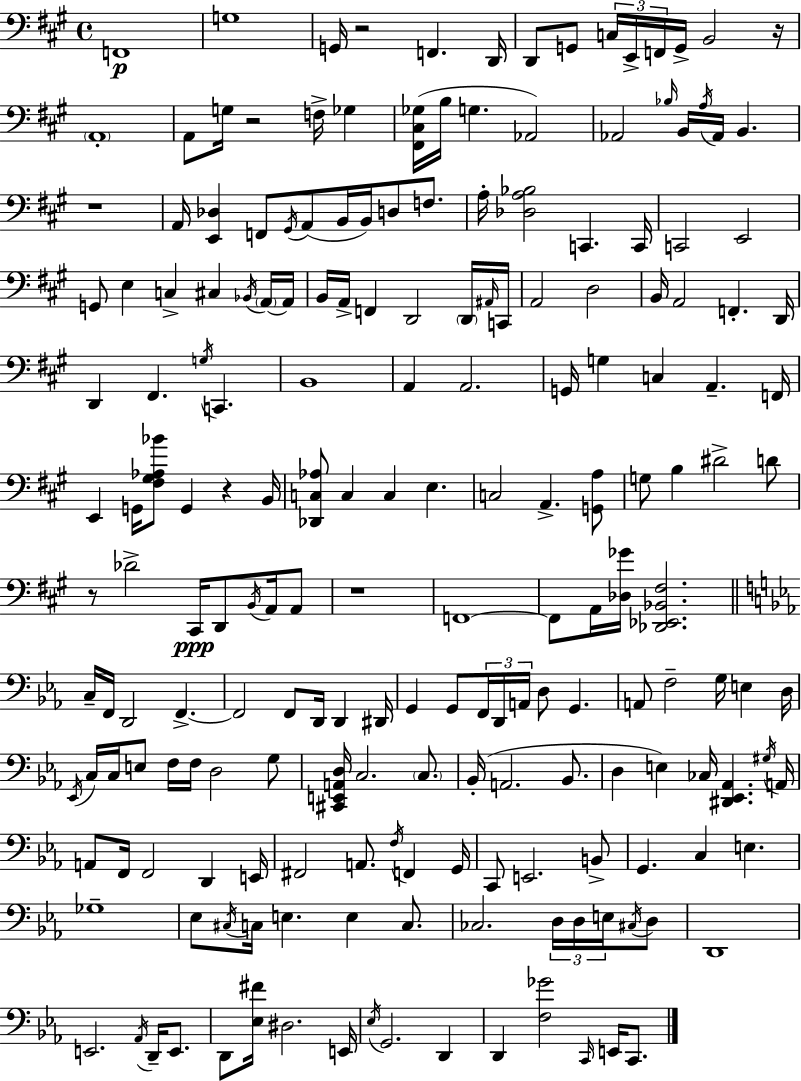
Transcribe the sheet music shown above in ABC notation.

X:1
T:
M:C
L:1/8
K:A clef=bass
!p!=F,,8 | =G,8 | =G,,/2 z4 =F,,3 D,,/2 | D,, =G,, (3=C,/2 !accent!E,,/2 =F,,/2 !accent!=G,,/2 B,,4 z/2 |
.A,,8 | A,, =G,/2 z4 !accent!=F,/2 _G,2 | ([F,,C,_G,]/2 B,/2 =G,3 _A,,4) | _A,,4 {_B,/2} =B,,/2 {/=A,/2} _A,,/2 =B,,3 |
z8 | A,,/2 [E,,_D,]2 =F,, {/G,,/2} (A,, B,,/2 B,,/2) =D, =F,3/2 | .A,/2 [_D,A,_B,]4 =C,,3 =C,,/2 | =C,,4 E,,4 |
=G,, E,2 !accent!=C,2 ^C,2 {/_B,,/2} A,,/2- A,,/2 | B,,/2 !accent!A,,/2 =F,,2 D,,4 D,,/2 {^A,,/2} =C,,/2 | A,,4 D,4 | B,,/2 A,,4 .=F,,3 D,,/2 |
D,,2 F,,3 {/=G,/2} =C,,3 | B,,8 | A,,2 A,,6 | =G,,/2 =G,2 =C,2 !tenuto!A,,3 =F,,/2 |
E,,2 =G,,/2 [F,^G,_A,_B] =G,,2 z2 =B,,/2 | [_D,,=C,_A,] =C,2 =C,2 E,3 | =C,4 !accent!A,,3 [=G,,A,] | =G, B,2 !accent!^D4 =D |
z !accent!_D4 !ppp!C,,/2 =D,, {/B,,/2} A,,/2 A,, | z8 | =F,,8- | =F,, A,,/2 [_D,_G]/2 [_D,,_E,,_B,,^F,]6 ||
K:Eb clef=bass
!tenuto!C,/2 F,,/2 D,,4 !accent!F,,3- | F,,4 F,, D,,/2 D,,2 ^D,,/2 | G,,2 G,, (3F,,/2 D,,/2 =A,,/2 D, G,,3 | =A,, !tenuto!F,4 G,/2 =E,2 D,/2 |
{/E,,/2} C,/2 C,/2 =E, F,/2 F,/2 D,4 G, | [^C,,=E,,=A,,D,]/2 =C,6 =C,3/2 | (.B,,/2 =A,,6 B,,3/2 | D,2 =E,2) _C,/2 [^D,,_E,,A,,]3 {/^G,/2} =A,,/2 |
=A,, F,,/2 F,,4 D,,2 =E,,/2 | ^F,,4 =A,,3/2 {/=F,/2} =F,,2 G,,/2 | C,, =E,,6 !accent!=B,, | G,,3 C,2 =E,3 |
!tenuto!_G,8 | E, {/^C,/2} =C,/2 =E,3 =E,2 =C,3/2 | _C,6 (3D,/2 D,/2 =E,/2 {/^C,/2} D, | D,,8 |
=E,,6 {/A,,/2} !tenuto!D,,/2 =E,,3/2 | D,, [E,^F]/2 ^D,6 =E,,/2 | {/E,/2} G,,6 D,,2 | D,,2 [F,_G]4 {C,,/2} =E,,/2 C,,3/2 |]